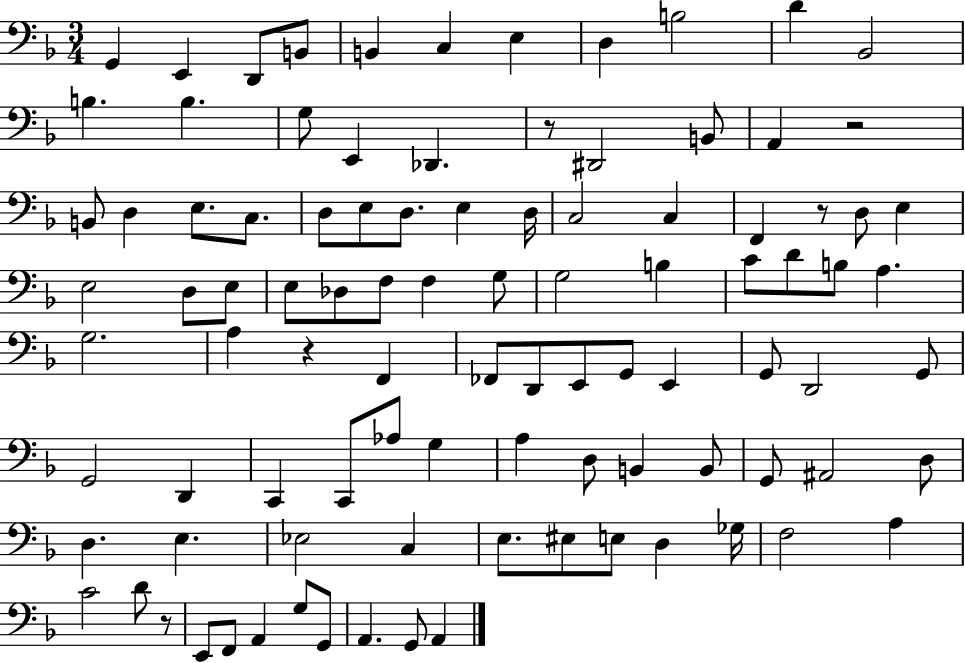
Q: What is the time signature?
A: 3/4